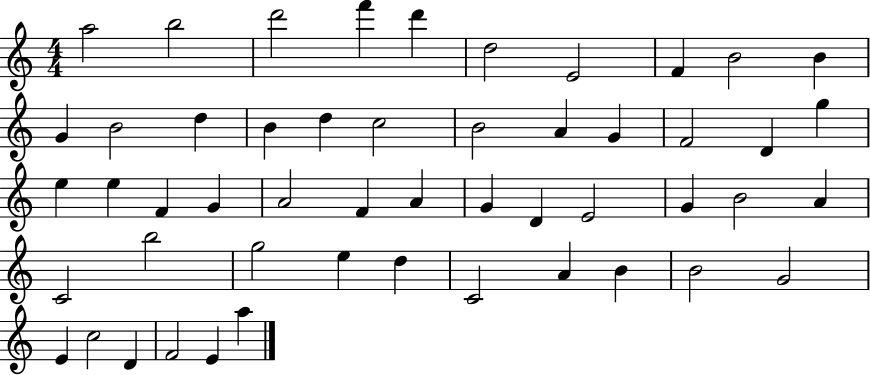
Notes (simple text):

A5/h B5/h D6/h F6/q D6/q D5/h E4/h F4/q B4/h B4/q G4/q B4/h D5/q B4/q D5/q C5/h B4/h A4/q G4/q F4/h D4/q G5/q E5/q E5/q F4/q G4/q A4/h F4/q A4/q G4/q D4/q E4/h G4/q B4/h A4/q C4/h B5/h G5/h E5/q D5/q C4/h A4/q B4/q B4/h G4/h E4/q C5/h D4/q F4/h E4/q A5/q